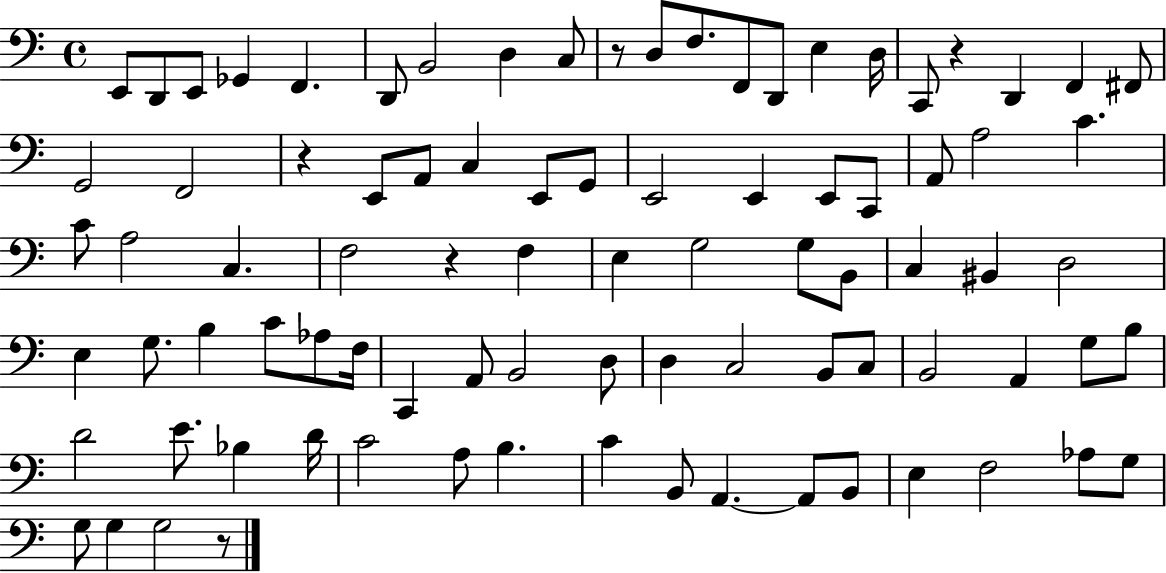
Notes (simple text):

E2/e D2/e E2/e Gb2/q F2/q. D2/e B2/h D3/q C3/e R/e D3/e F3/e. F2/e D2/e E3/q D3/s C2/e R/q D2/q F2/q F#2/e G2/h F2/h R/q E2/e A2/e C3/q E2/e G2/e E2/h E2/q E2/e C2/e A2/e A3/h C4/q. C4/e A3/h C3/q. F3/h R/q F3/q E3/q G3/h G3/e B2/e C3/q B#2/q D3/h E3/q G3/e. B3/q C4/e Ab3/e F3/s C2/q A2/e B2/h D3/e D3/q C3/h B2/e C3/e B2/h A2/q G3/e B3/e D4/h E4/e. Bb3/q D4/s C4/h A3/e B3/q. C4/q B2/e A2/q. A2/e B2/e E3/q F3/h Ab3/e G3/e G3/e G3/q G3/h R/e